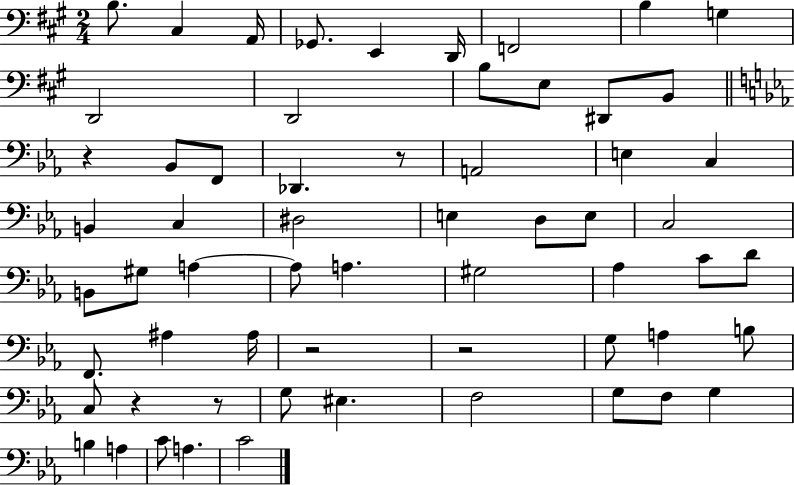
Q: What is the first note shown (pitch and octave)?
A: B3